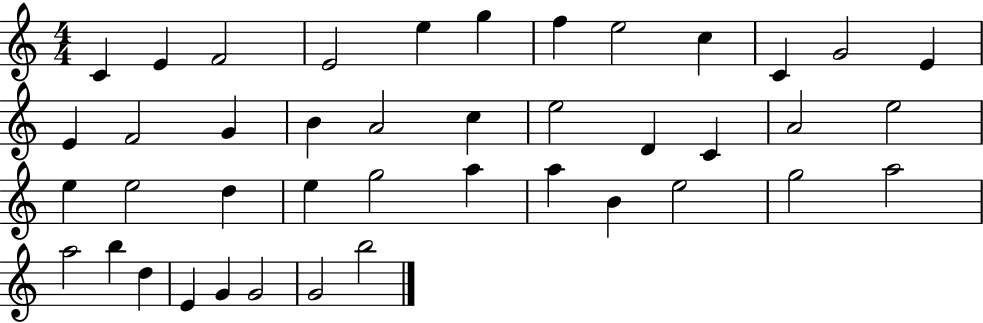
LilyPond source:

{
  \clef treble
  \numericTimeSignature
  \time 4/4
  \key c \major
  c'4 e'4 f'2 | e'2 e''4 g''4 | f''4 e''2 c''4 | c'4 g'2 e'4 | \break e'4 f'2 g'4 | b'4 a'2 c''4 | e''2 d'4 c'4 | a'2 e''2 | \break e''4 e''2 d''4 | e''4 g''2 a''4 | a''4 b'4 e''2 | g''2 a''2 | \break a''2 b''4 d''4 | e'4 g'4 g'2 | g'2 b''2 | \bar "|."
}